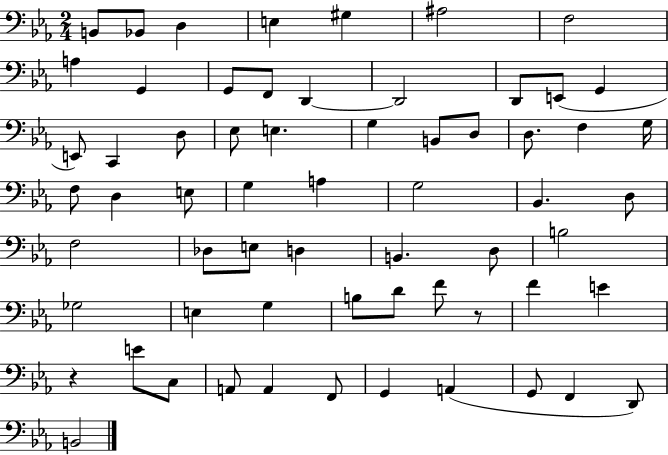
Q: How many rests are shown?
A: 2